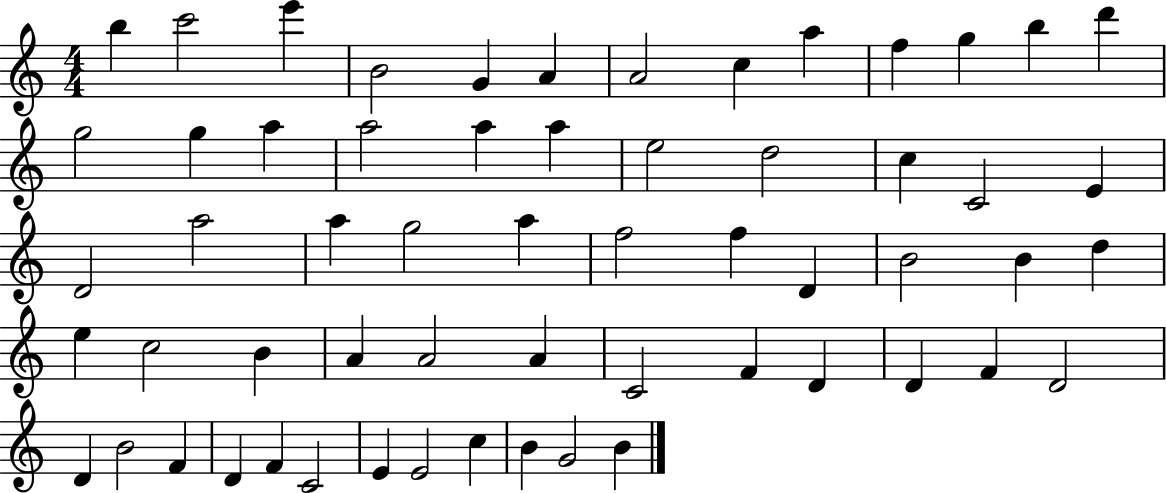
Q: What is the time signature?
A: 4/4